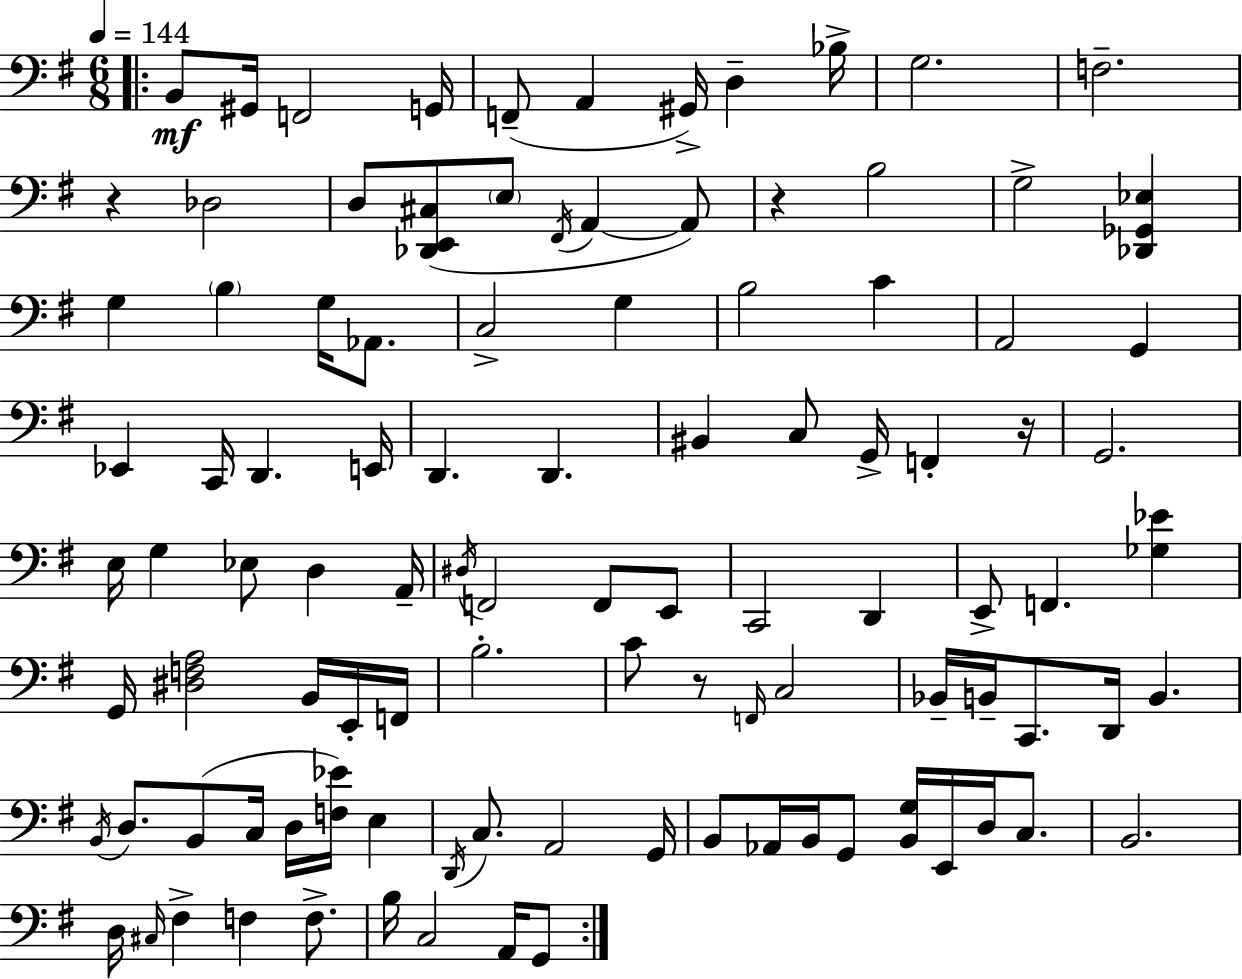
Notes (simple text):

B2/e G#2/s F2/h G2/s F2/e A2/q G#2/s D3/q Bb3/s G3/h. F3/h. R/q Db3/h D3/e [Db2,E2,C#3]/e E3/e {F#2/s} A2/q A2/e R/q B3/h G3/h [Db2,Gb2,Eb3]/q G3/q B3/q G3/s Ab2/e. C3/h G3/q B3/h C4/q A2/h G2/q Eb2/q C2/s D2/q. E2/s D2/q. D2/q. B#2/q C3/e G2/s F2/q R/s G2/h. E3/s G3/q Eb3/e D3/q A2/s {D#3/s} F2/h F2/e E2/e C2/h D2/q E2/e F2/q. [Gb3,Eb4]/q G2/s [D#3,F3,A3]/h B2/s E2/s F2/s B3/h. C4/e R/e {F2/s} C3/h Bb2/s B2/s C2/e. D2/s B2/q. {B2/s} D3/e. B2/e C3/s D3/s [F3,Eb4]/s E3/q {D2/s} C3/e. A2/h G2/s B2/e Ab2/s B2/s G2/e [B2,G3]/s E2/s D3/s C3/e. B2/h. D3/s {C#3/s} F#3/q F3/q F3/e. B3/s C3/h A2/s G2/e